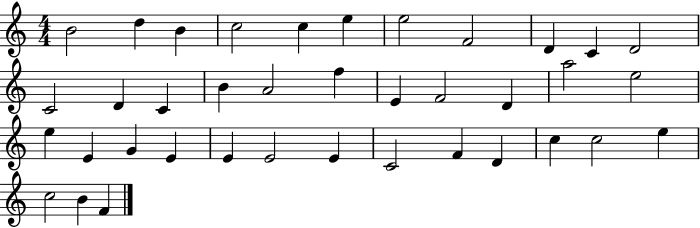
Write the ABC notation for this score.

X:1
T:
M:4/4
L:1/8
K:C
B4 d2 B2 | c4 c2 e2 | e4 F4 | D2 C2 D4 |
C4 D2 C2 | B2 A4 f2 | E2 F4 D2 | a4 e4 |
e2 E2 G2 E2 | E2 E4 E2 | C4 F2 D2 | c2 c4 e2 |
c4 B2 F2 |]